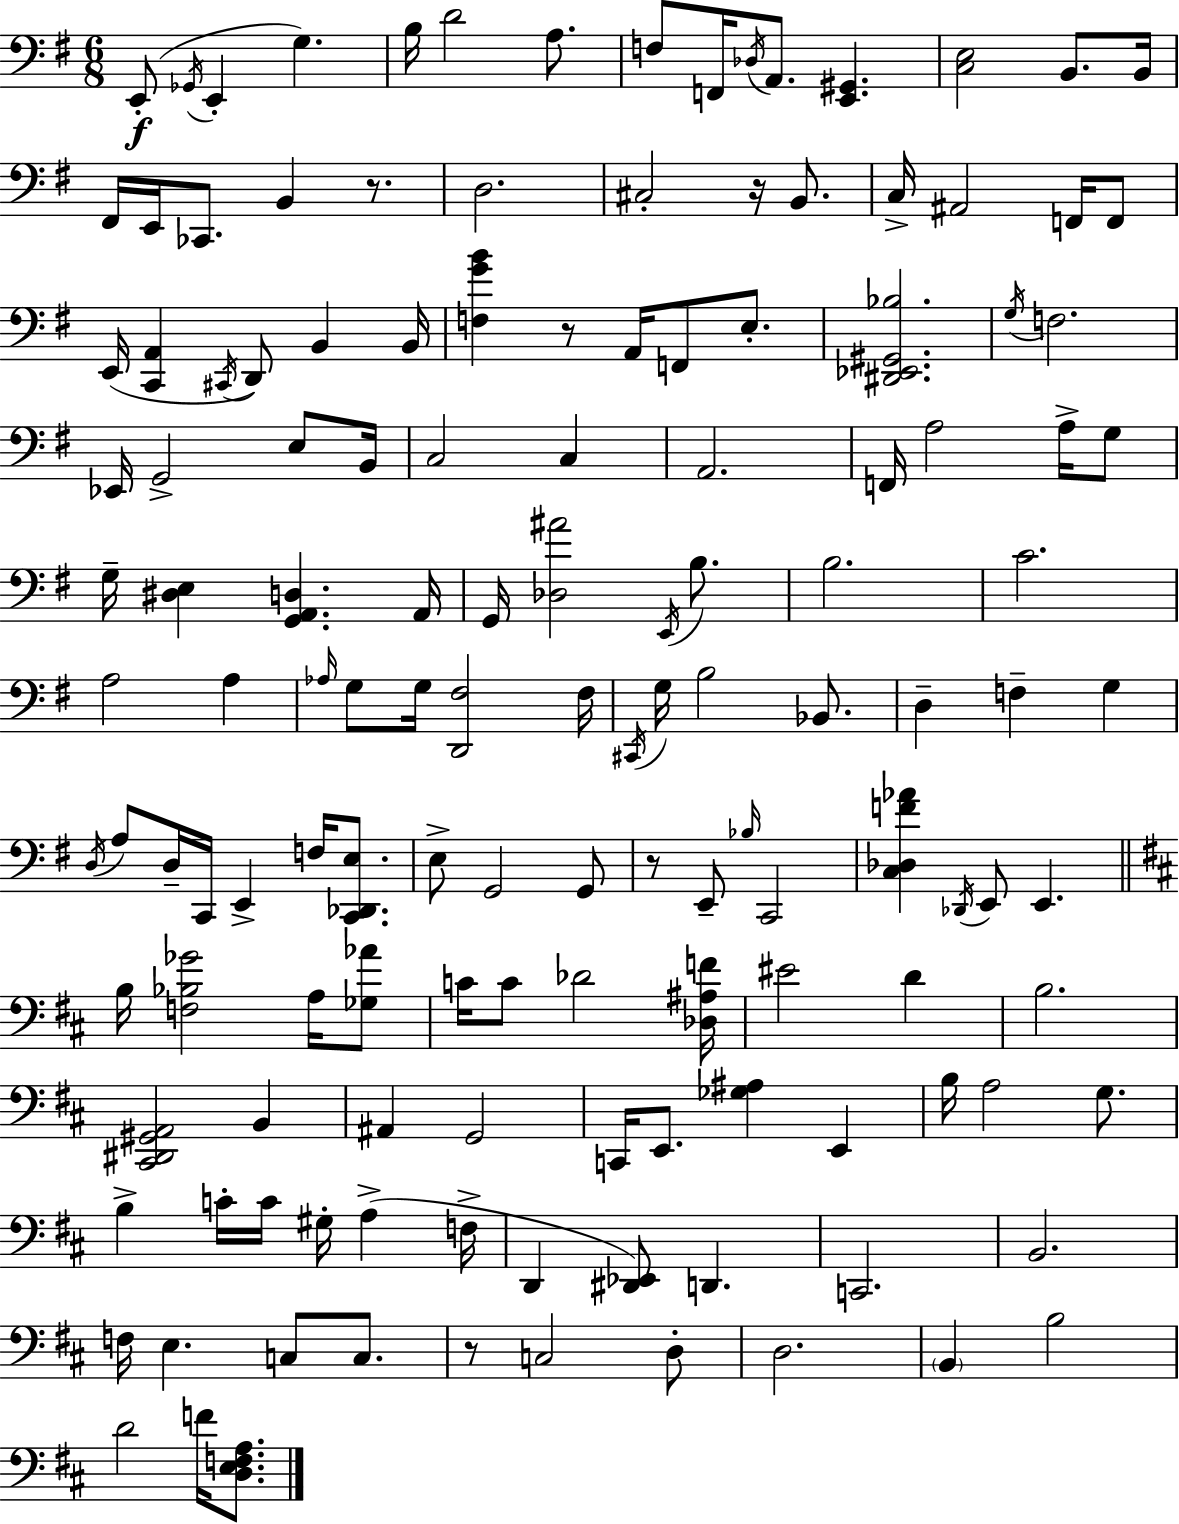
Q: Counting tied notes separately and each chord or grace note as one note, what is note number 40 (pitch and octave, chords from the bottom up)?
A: Eb2